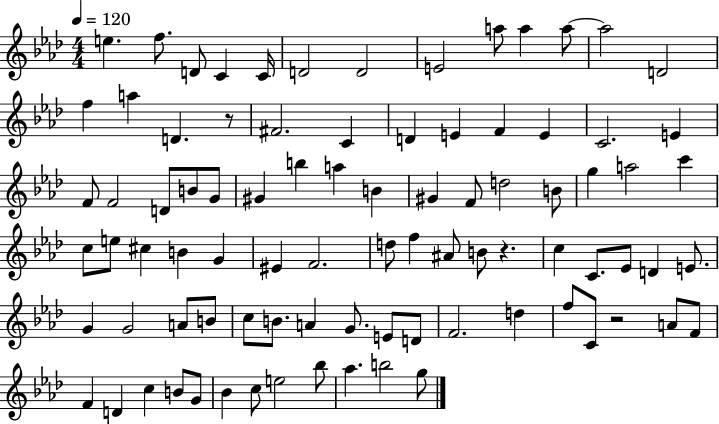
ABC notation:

X:1
T:
M:4/4
L:1/8
Q:1/4=120
K:Ab
=e3 f3/2 =D C2 C/2 | =D4 =D4 | =E4 =a =a2 =a- | =a4 =D4 |
f2 =a2 =D3 z | ^F6 C2 | =D2 =E2 F2 =E2 | C6 =E2 |
F F4 =D =B G | ^G2 =b2 =a2 =B2 | ^G2 F =d4 =B | g2 =a4 c'2 |
c =e ^c2 =B2 G2 | ^E2 F6 | =d f2 ^A =B z3 | c2 C3/2 E =D2 =E3/2 |
G2 G4 =A =B | c =B3/2 =A2 G3/2 =E =D | F6 =d2 | f C z4 =A F |
F2 =D2 c2 =B G | B2 c =e4 b | a3 =b4 g |]